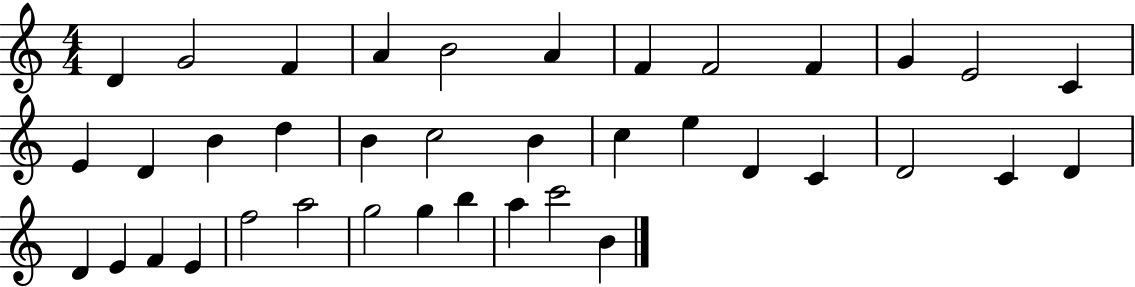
{
  \clef treble
  \numericTimeSignature
  \time 4/4
  \key c \major
  d'4 g'2 f'4 | a'4 b'2 a'4 | f'4 f'2 f'4 | g'4 e'2 c'4 | \break e'4 d'4 b'4 d''4 | b'4 c''2 b'4 | c''4 e''4 d'4 c'4 | d'2 c'4 d'4 | \break d'4 e'4 f'4 e'4 | f''2 a''2 | g''2 g''4 b''4 | a''4 c'''2 b'4 | \break \bar "|."
}